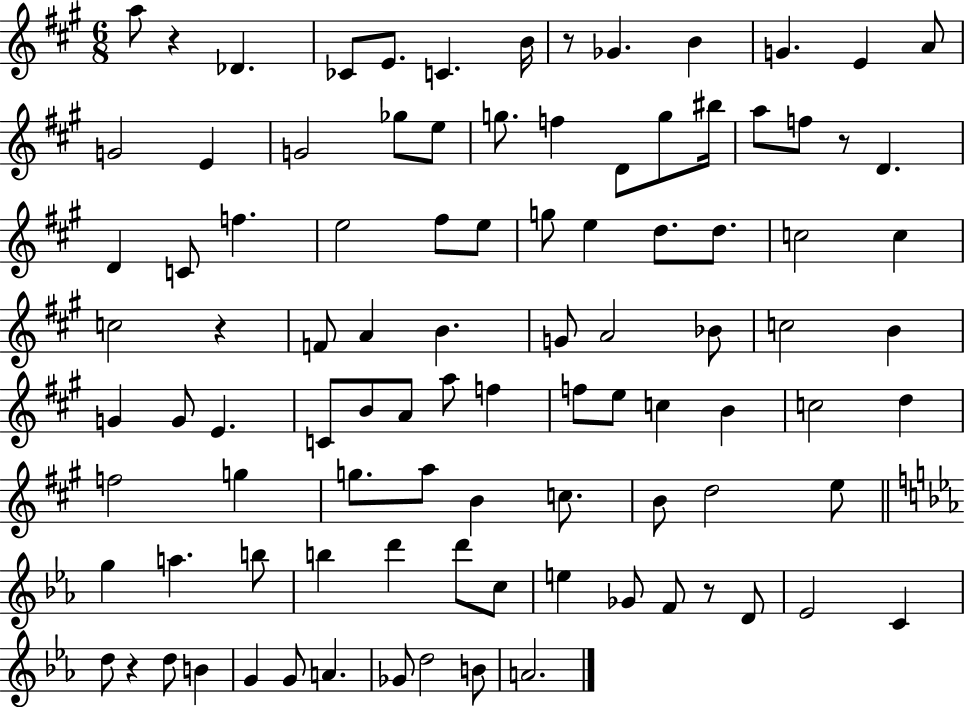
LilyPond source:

{
  \clef treble
  \numericTimeSignature
  \time 6/8
  \key a \major
  a''8 r4 des'4. | ces'8 e'8. c'4. b'16 | r8 ges'4. b'4 | g'4. e'4 a'8 | \break g'2 e'4 | g'2 ges''8 e''8 | g''8. f''4 d'8 g''8 bis''16 | a''8 f''8 r8 d'4. | \break d'4 c'8 f''4. | e''2 fis''8 e''8 | g''8 e''4 d''8. d''8. | c''2 c''4 | \break c''2 r4 | f'8 a'4 b'4. | g'8 a'2 bes'8 | c''2 b'4 | \break g'4 g'8 e'4. | c'8 b'8 a'8 a''8 f''4 | f''8 e''8 c''4 b'4 | c''2 d''4 | \break f''2 g''4 | g''8. a''8 b'4 c''8. | b'8 d''2 e''8 | \bar "||" \break \key c \minor g''4 a''4. b''8 | b''4 d'''4 d'''8 c''8 | e''4 ges'8 f'8 r8 d'8 | ees'2 c'4 | \break d''8 r4 d''8 b'4 | g'4 g'8 a'4. | ges'8 d''2 b'8 | a'2. | \break \bar "|."
}